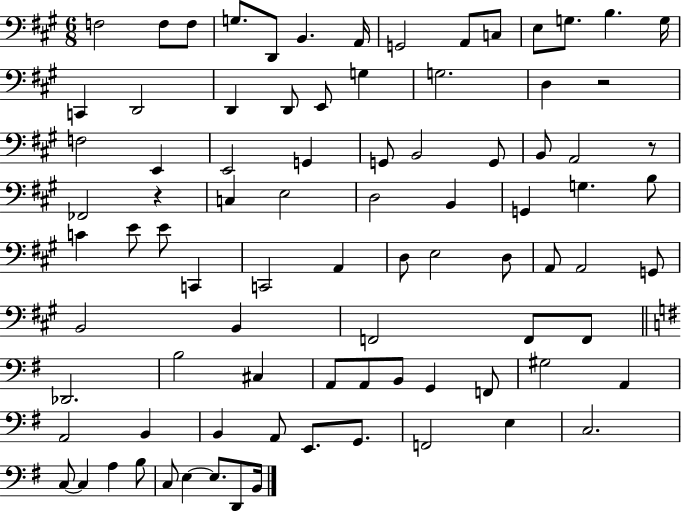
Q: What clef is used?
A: bass